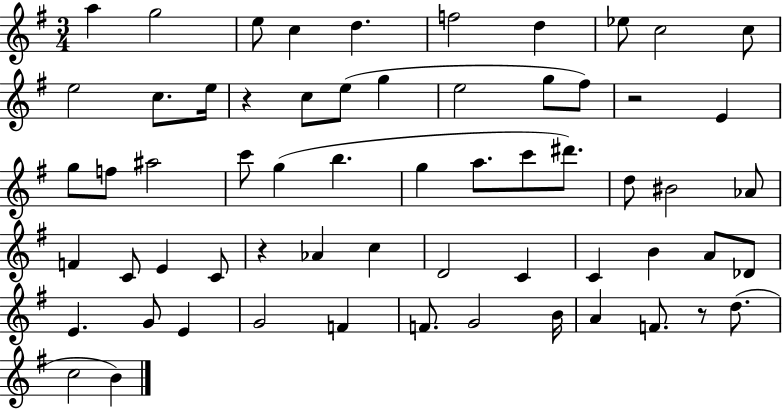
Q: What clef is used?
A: treble